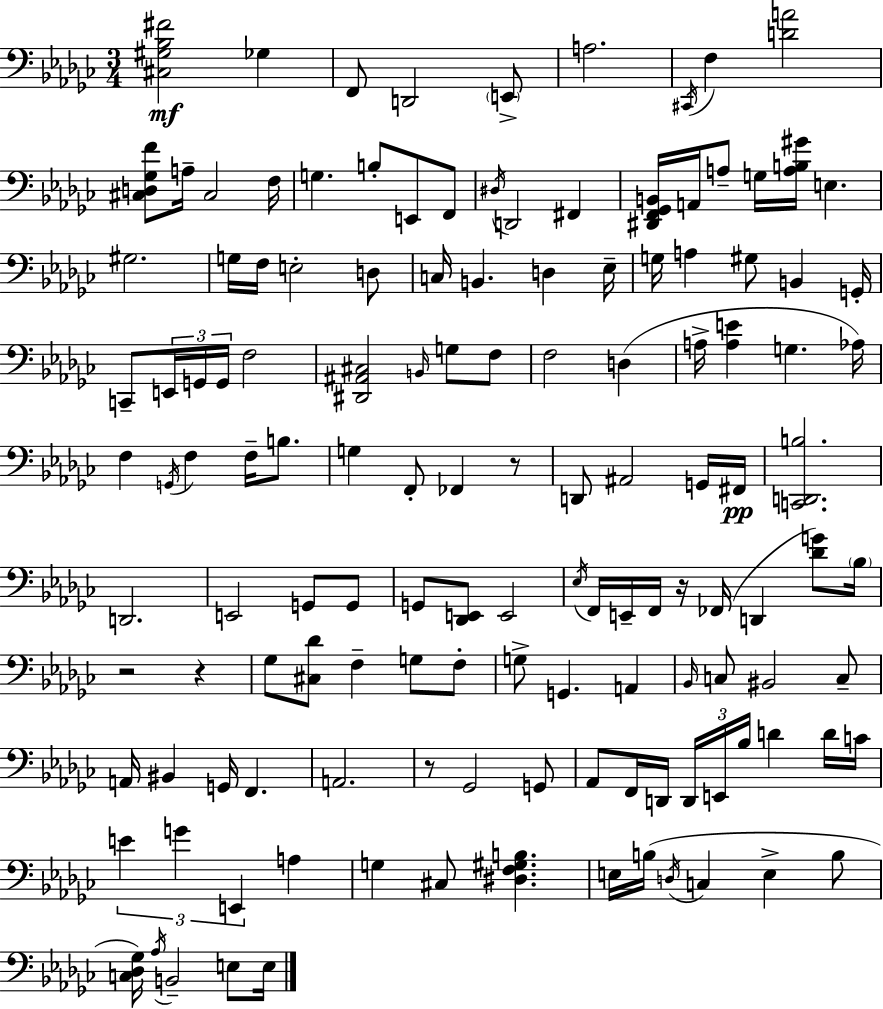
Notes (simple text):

[C#3,G#3,Bb3,F#4]/h Gb3/q F2/e D2/h E2/e A3/h. {C#2/s} F3/q [D4,A4]/h [C#3,D3,Gb3,F4]/e A3/s C#3/h F3/s G3/q. B3/e E2/e F2/e {D#3/s} D2/h F#2/q [D#2,F2,Gb2,B2]/s A2/s A3/e G3/s [A3,B3,G#4]/s E3/q. G#3/h. G3/s F3/s E3/h D3/e C3/s B2/q. D3/q Eb3/s G3/s A3/q G#3/e B2/q G2/s C2/e 3(E2/s G2/s G2/s) F3/h [D#2,A#2,C#3]/h {B2/s} G3/e F3/e F3/h D3/q A3/s [A3,E4]/q G3/q. Ab3/s F3/q {G2/s} F3/q F3/s B3/e. G3/q F2/e Fb2/q R/e D2/e A#2/h G2/s F#2/s [C2,D2,B3]/h. D2/h. E2/h G2/e G2/e G2/e [Db2,E2]/e E2/h {Eb3/s} F2/s E2/s F2/s R/s Fb2/s D2/q [Db4,G4]/e Bb3/s R/h R/q Gb3/e [C#3,Db4]/e F3/q G3/e F3/e G3/e G2/q. A2/q {Bb2/s} C3/e B#2/h C3/e A2/s B#2/q G2/s F2/q. A2/h. R/e Gb2/h G2/e Ab2/e F2/s D2/s 3(D2/s E2/s Bb3/s) D4/q D4/s C4/s 3(E4/q G4/q E2/q) A3/q G3/q C#3/e [D#3,F3,G#3,B3]/q. E3/s B3/s {D3/s} C3/q E3/q B3/e [C3,Db3,Gb3]/s {Ab3/s} B2/h E3/e E3/s